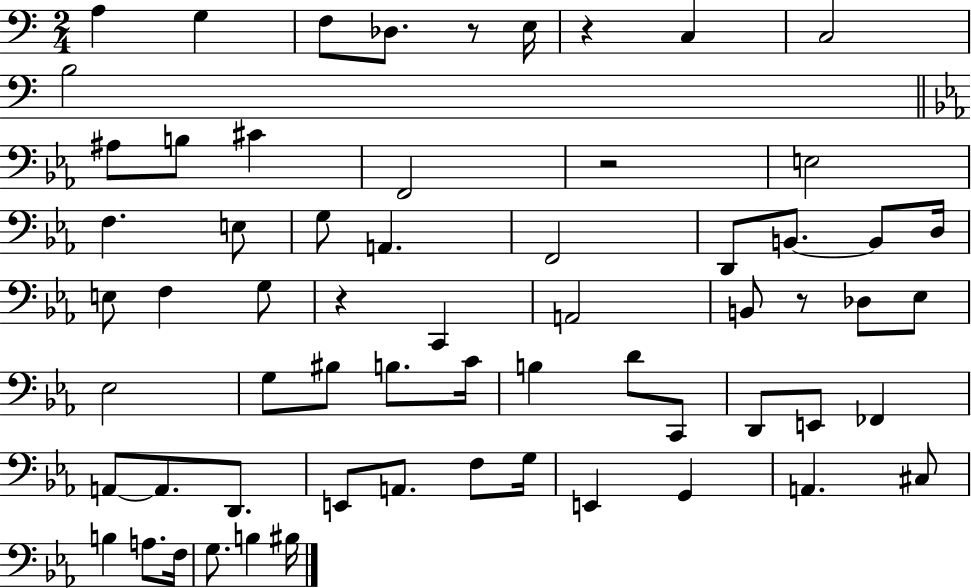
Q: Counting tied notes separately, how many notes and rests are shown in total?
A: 63